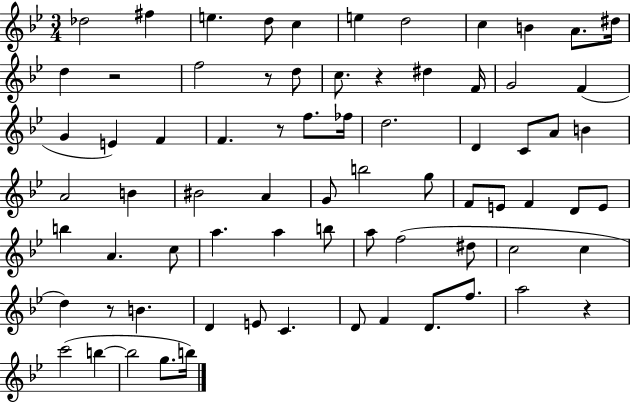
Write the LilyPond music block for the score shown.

{
  \clef treble
  \numericTimeSignature
  \time 3/4
  \key bes \major
  des''2 fis''4 | e''4. d''8 c''4 | e''4 d''2 | c''4 b'4 a'8. dis''16 | \break d''4 r2 | f''2 r8 d''8 | c''8. r4 dis''4 f'16 | g'2 f'4( | \break g'4 e'4) f'4 | f'4. r8 f''8. fes''16 | d''2. | d'4 c'8 a'8 b'4 | \break a'2 b'4 | bis'2 a'4 | g'8 b''2 g''8 | f'8 e'8 f'4 d'8 e'8 | \break b''4 a'4. c''8 | a''4. a''4 b''8 | a''8 f''2( dis''8 | c''2 c''4 | \break d''4) r8 b'4. | d'4 e'8 c'4. | d'8 f'4 d'8. f''8. | a''2 r4 | \break c'''2( b''4~ | b''2 g''8. b''16) | \bar "|."
}